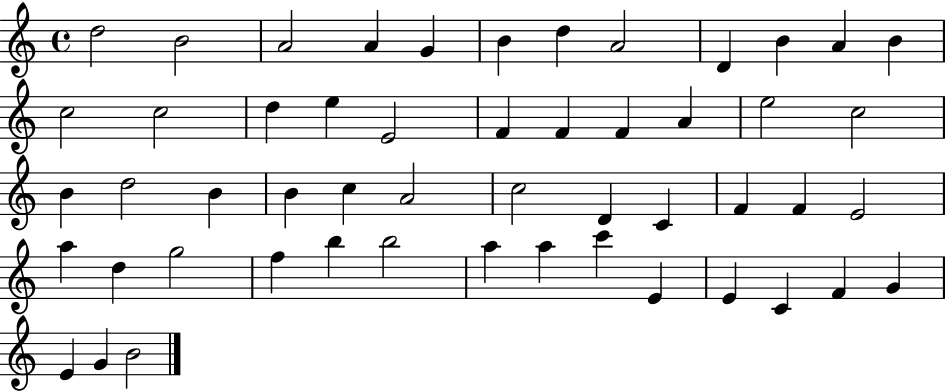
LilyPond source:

{
  \clef treble
  \time 4/4
  \defaultTimeSignature
  \key c \major
  d''2 b'2 | a'2 a'4 g'4 | b'4 d''4 a'2 | d'4 b'4 a'4 b'4 | \break c''2 c''2 | d''4 e''4 e'2 | f'4 f'4 f'4 a'4 | e''2 c''2 | \break b'4 d''2 b'4 | b'4 c''4 a'2 | c''2 d'4 c'4 | f'4 f'4 e'2 | \break a''4 d''4 g''2 | f''4 b''4 b''2 | a''4 a''4 c'''4 e'4 | e'4 c'4 f'4 g'4 | \break e'4 g'4 b'2 | \bar "|."
}